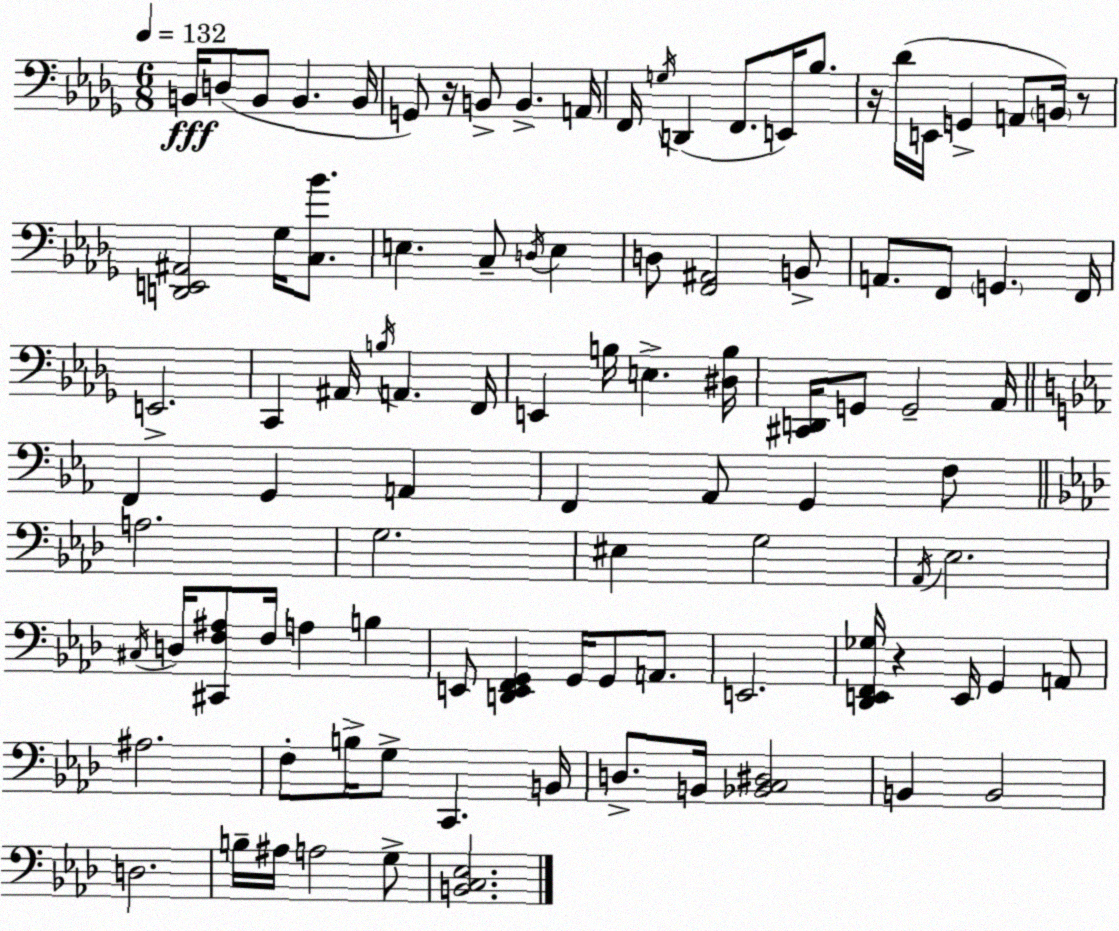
X:1
T:
M:6/8
L:1/8
Q:1/4=132
K:Bbm clef=bass
!fff!=B,,/2 (=D, =B,, =B,,3 =B,,/2 | =G,,) z/2 !accent!=B,, !accent!=B,,3 =A,,/2 | F,,/2 {/=G,/2} (=D,,2 F,,3/2 =E,,/2) B,3/2 | z/2 (D/2 =E,,/2 !accent!=G,,2 =A,, =B,,/2) z |
[=D,,=E,,^A,,]4 G,/2 [C,B]3/2 | =E,3 !tenuto!C, {/=D,/2} =E,2 | =D, [F,,^A,,]4 !accent!=B,, | =A,,3/2 F,, =G,,3 F,,/2 |
!accent!=E,,6 | C,,2 ^A,,/2 {/=B,/2} =A,,3 F,,/2 | =E,,2 =B,/2 !accent!=E,3 [^D,=B,]/2 | [^C,,=D,,]/2 =G,, !tenuto!=G,,4 A,,/2 ||
K:Eb clef=bass
F,,2 G,,2 =A,,2 | F,,2 A,, G,,2 F, ||
K:Ab clef=bass
=A,6 | G,6 | ^E,2 G,4 | {/A,,/2} E,6 |
{/^C,/2} =D,/2 [^C,,F,^A,] F,/2 =A,2 =B,2 | =E,, [=D,,=E,,F,,G,,]2 G,,/2 G,, =A,,3/2 | =E,,6 | [D,,=E,,F,,_G,]/2 z2 =E,,/2 =G,,2 =A,, |
^A,6 | .F, !accent!=B,/2 !accent!G, C,,3 =B,,/2 | !accent!=D,3/2 =B,,/2 [_B,,C,^D,]4 | =B,,2 =B,,4 |
=D,6 | !tenuto!=B,/2 ^A,/2 =A,4 !accent!G, | [=B,,C,E,]6 |]